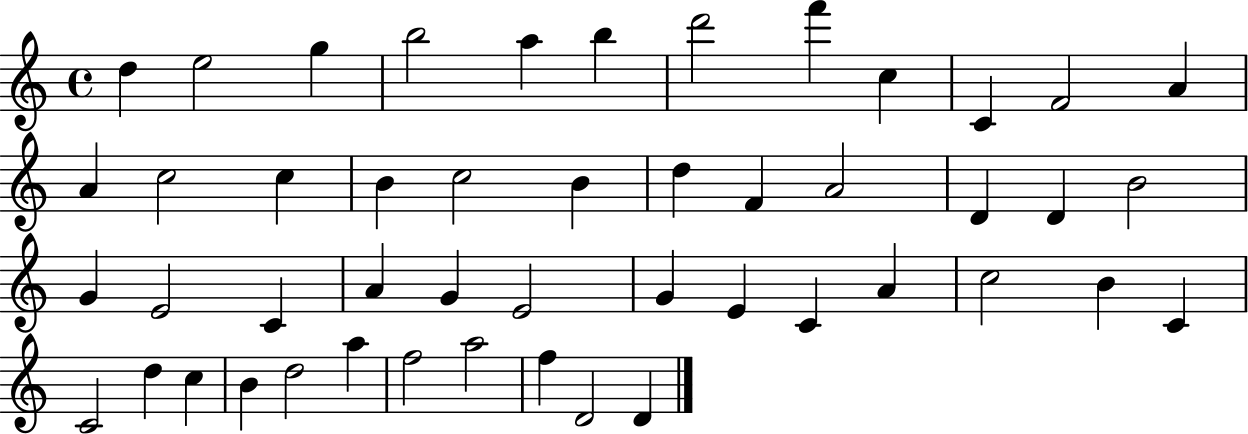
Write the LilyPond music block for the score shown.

{
  \clef treble
  \time 4/4
  \defaultTimeSignature
  \key c \major
  d''4 e''2 g''4 | b''2 a''4 b''4 | d'''2 f'''4 c''4 | c'4 f'2 a'4 | \break a'4 c''2 c''4 | b'4 c''2 b'4 | d''4 f'4 a'2 | d'4 d'4 b'2 | \break g'4 e'2 c'4 | a'4 g'4 e'2 | g'4 e'4 c'4 a'4 | c''2 b'4 c'4 | \break c'2 d''4 c''4 | b'4 d''2 a''4 | f''2 a''2 | f''4 d'2 d'4 | \break \bar "|."
}